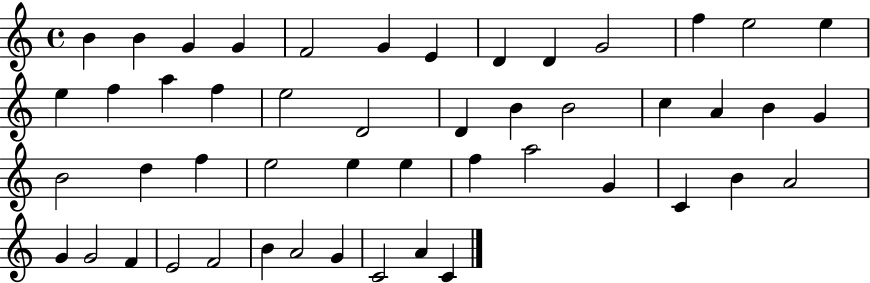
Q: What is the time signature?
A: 4/4